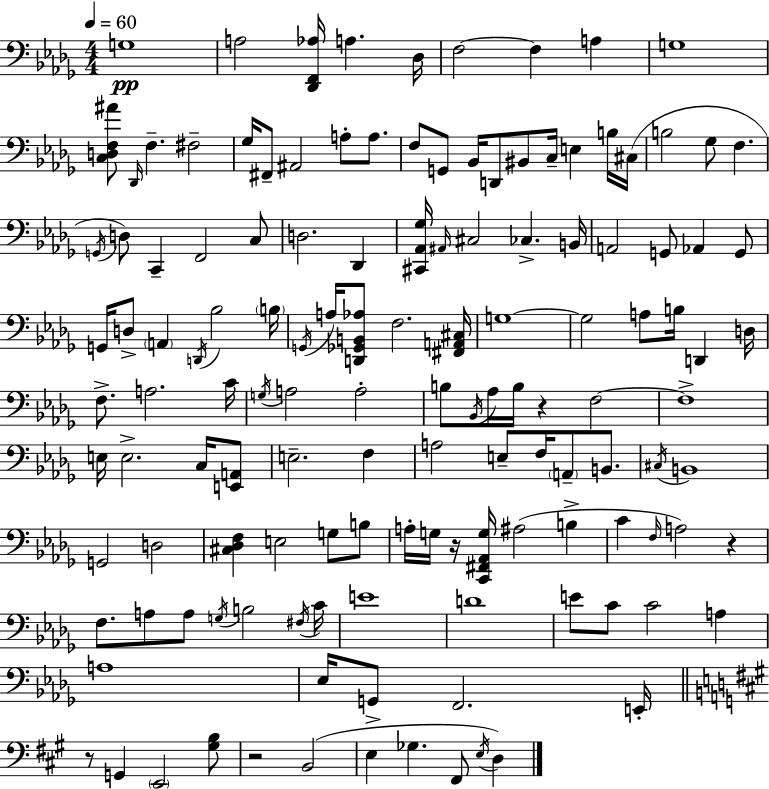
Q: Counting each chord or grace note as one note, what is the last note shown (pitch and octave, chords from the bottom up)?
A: D3